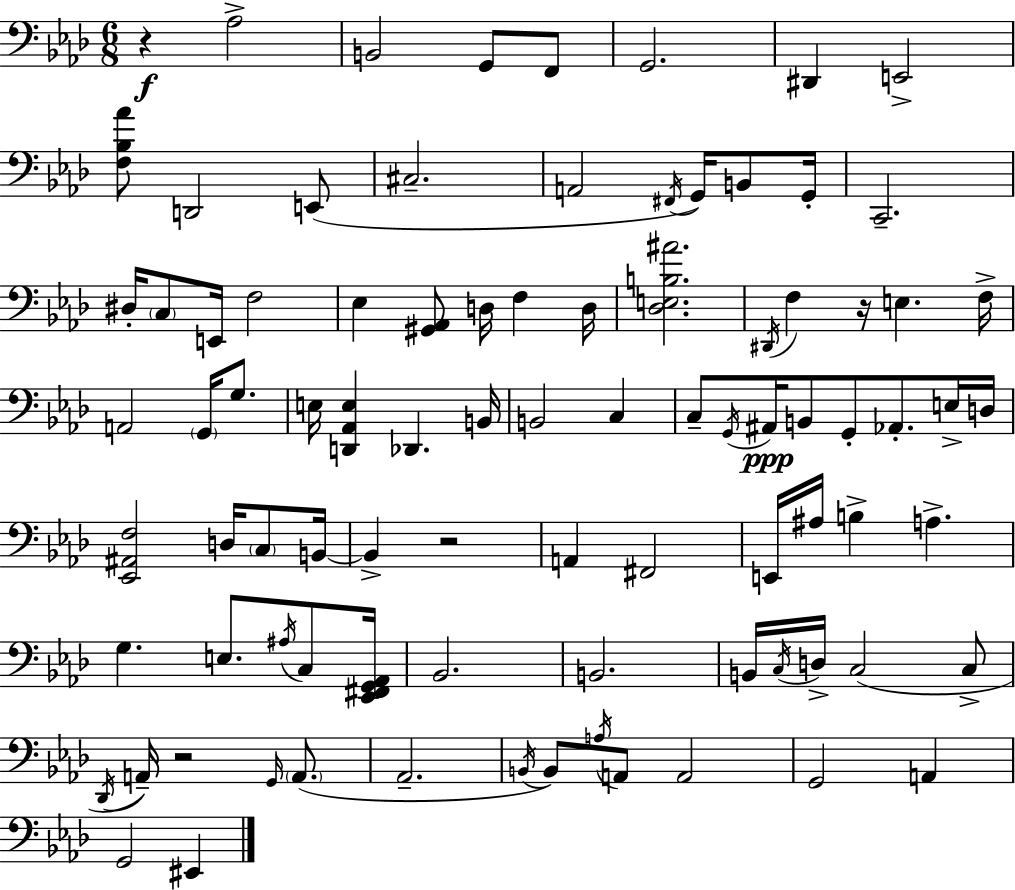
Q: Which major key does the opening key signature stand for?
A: Ab major